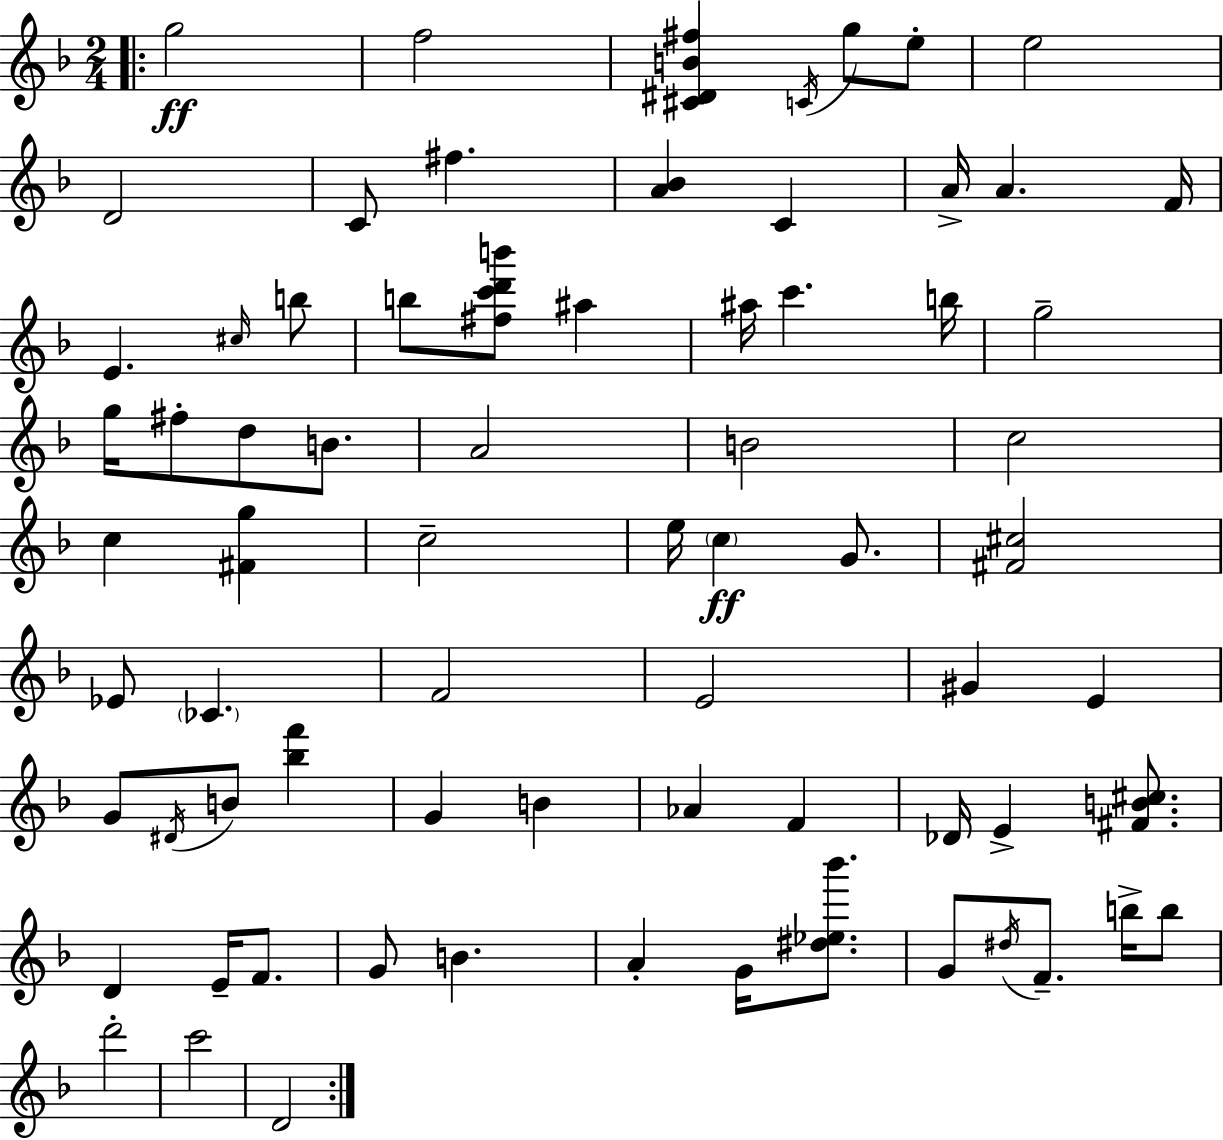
{
  \clef treble
  \numericTimeSignature
  \time 2/4
  \key d \minor
  \repeat volta 2 { \bar ".|:" g''2\ff | f''2 | <cis' dis' b' fis''>4 \acciaccatura { c'16 } g''8 e''8-. | e''2 | \break d'2 | c'8 fis''4. | <a' bes'>4 c'4 | a'16-> a'4. f'16 | \break e'4. \grace { cis''16 } b''8 | b''8 <fis'' c''' d''' b'''>8 ais''4 | ais''16 c'''4. b''16 | g''2-- | \break g''16 fis''8-. d''8 b'8. | a'2 | b'2 | c''2 | \break c''4 <fis' g''>4 | c''2-- | e''16 \parenthesize c''4\ff g'8. | <fis' cis''>2 | \break ees'8 \parenthesize ces'4. | f'2 | e'2 | gis'4 e'4 | \break g'8 \acciaccatura { dis'16 } b'8 <bes'' f'''>4 | g'4 b'4 | aes'4 f'4 | des'16 e'4-> <fis' b' cis''>8. | \break d'4 e'16-- f'8. | g'8 b'4. | a'4-. g'16 <dis'' ees'' bes'''>8. | g'8 \acciaccatura { dis''16 } f'8.-- b''16-> b''8 | \break d'''2-. | c'''2 | d'2 | }
}